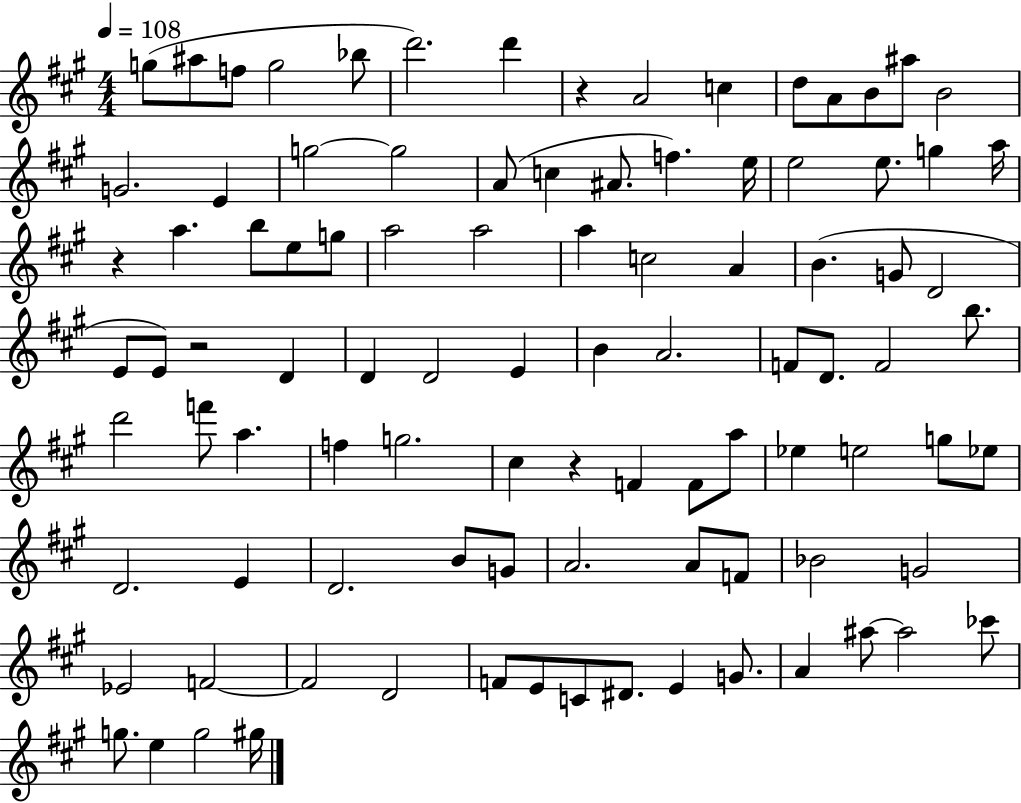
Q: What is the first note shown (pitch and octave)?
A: G5